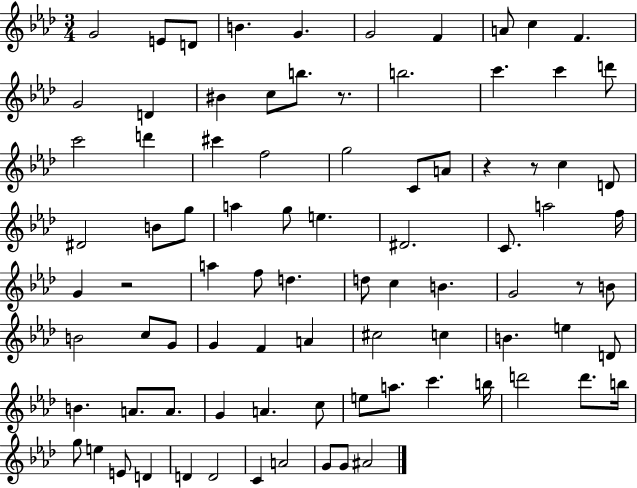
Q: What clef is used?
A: treble